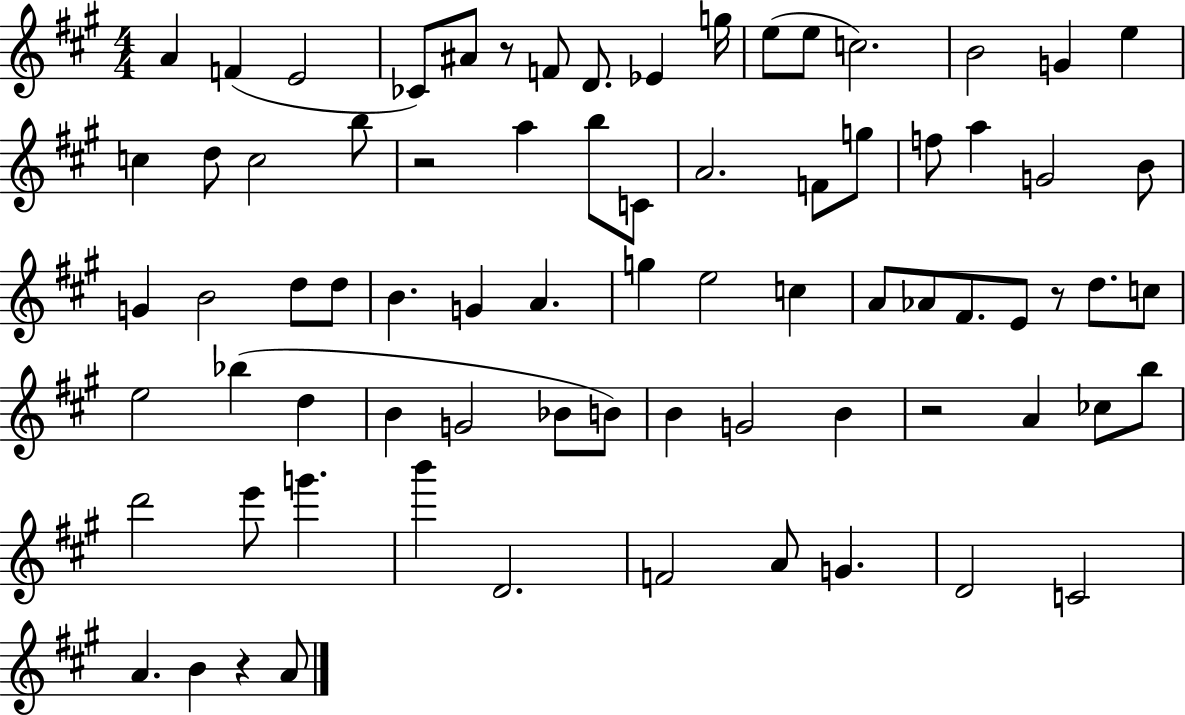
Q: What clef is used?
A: treble